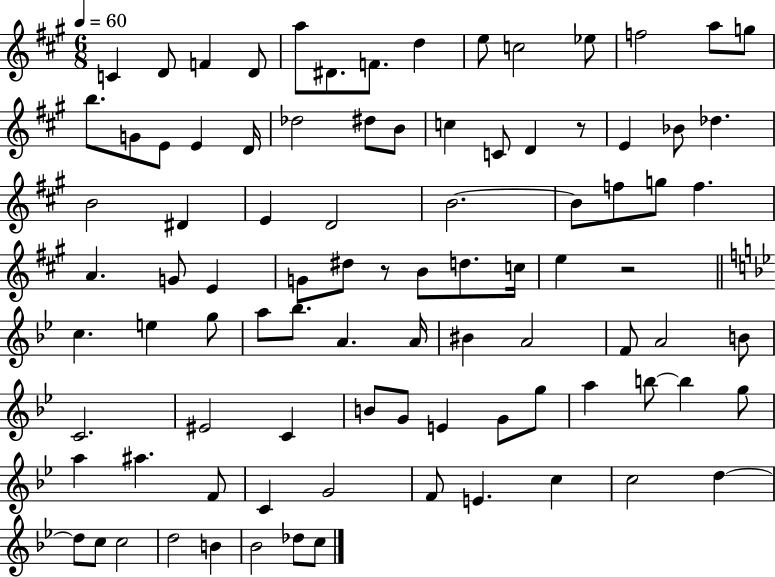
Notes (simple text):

C4/q D4/e F4/q D4/e A5/e D#4/e. F4/e. D5/q E5/e C5/h Eb5/e F5/h A5/e G5/e B5/e. G4/e E4/e E4/q D4/s Db5/h D#5/e B4/e C5/q C4/e D4/q R/e E4/q Bb4/e Db5/q. B4/h D#4/q E4/q D4/h B4/h. B4/e F5/e G5/e F5/q. A4/q. G4/e E4/q G4/e D#5/e R/e B4/e D5/e. C5/s E5/q R/h C5/q. E5/q G5/e A5/e Bb5/e. A4/q. A4/s B#4/q A4/h F4/e A4/h B4/e C4/h. E#4/h C4/q B4/e G4/e E4/q G4/e G5/e A5/q B5/e B5/q G5/e A5/q A#5/q. F4/e C4/q G4/h F4/e E4/q. C5/q C5/h D5/q D5/e C5/e C5/h D5/h B4/q Bb4/h Db5/e C5/e